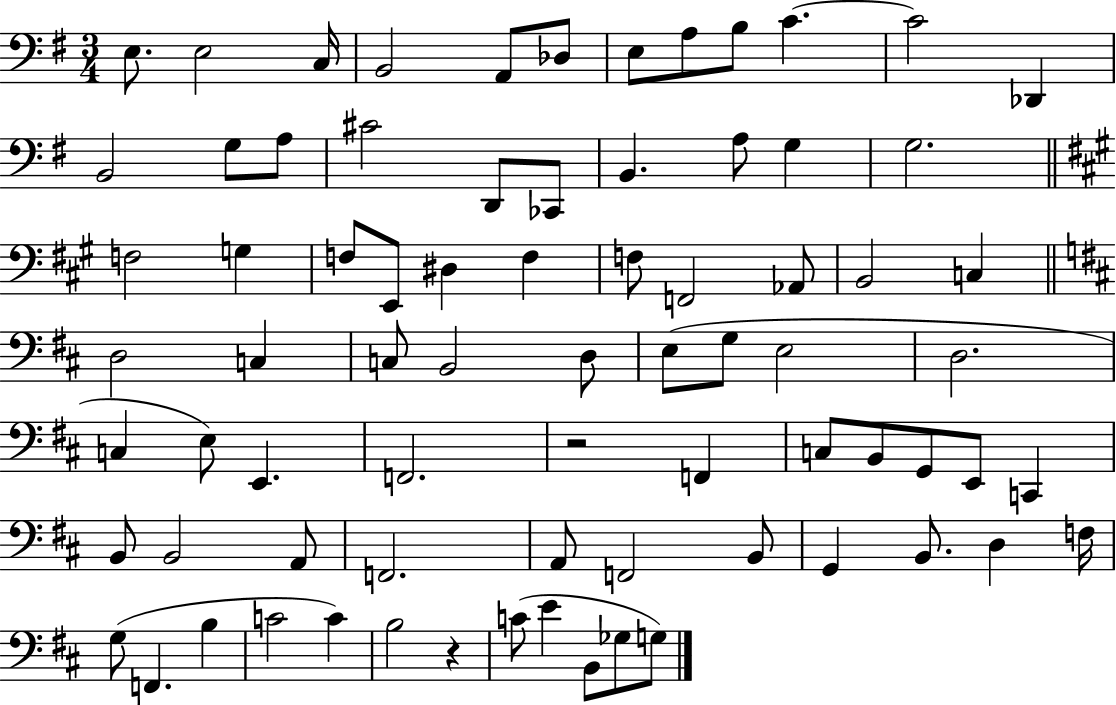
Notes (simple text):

E3/e. E3/h C3/s B2/h A2/e Db3/e E3/e A3/e B3/e C4/q. C4/h Db2/q B2/h G3/e A3/e C#4/h D2/e Cb2/e B2/q. A3/e G3/q G3/h. F3/h G3/q F3/e E2/e D#3/q F3/q F3/e F2/h Ab2/e B2/h C3/q D3/h C3/q C3/e B2/h D3/e E3/e G3/e E3/h D3/h. C3/q E3/e E2/q. F2/h. R/h F2/q C3/e B2/e G2/e E2/e C2/q B2/e B2/h A2/e F2/h. A2/e F2/h B2/e G2/q B2/e. D3/q F3/s G3/e F2/q. B3/q C4/h C4/q B3/h R/q C4/e E4/q B2/e Gb3/e G3/e